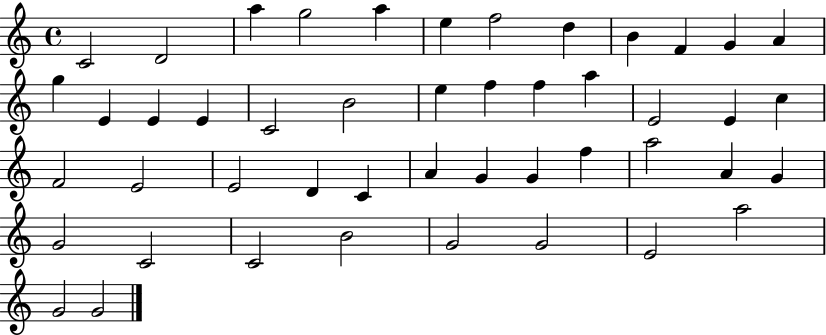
X:1
T:
M:C
L:1/8
K:C
C4 D4 | a2 g4 a2 | e2 f4 d2 | B2 F2 G2 A2 |
g2 E2 E2 E2 | C4 B4 | e2 f2 f2 a2 | E4 E2 c2 |
F4 E4 | E4 D2 C2 | A2 G2 G2 f2 | a4 A2 G2 |
G4 C4 | C4 B4 | G4 G4 | E4 a4 |
G4 G4 |]